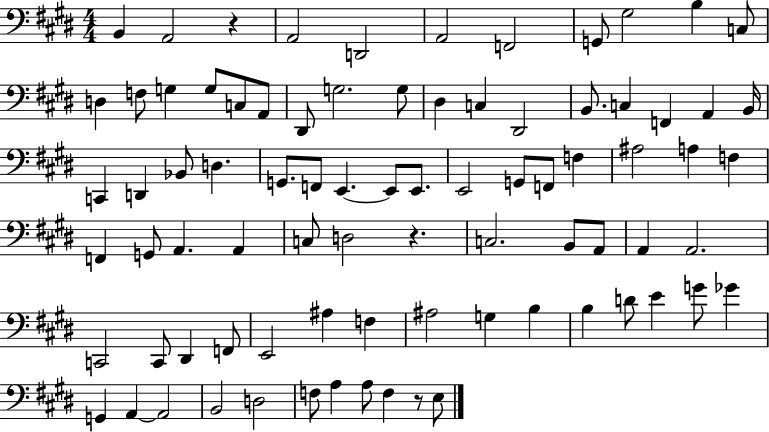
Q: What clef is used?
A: bass